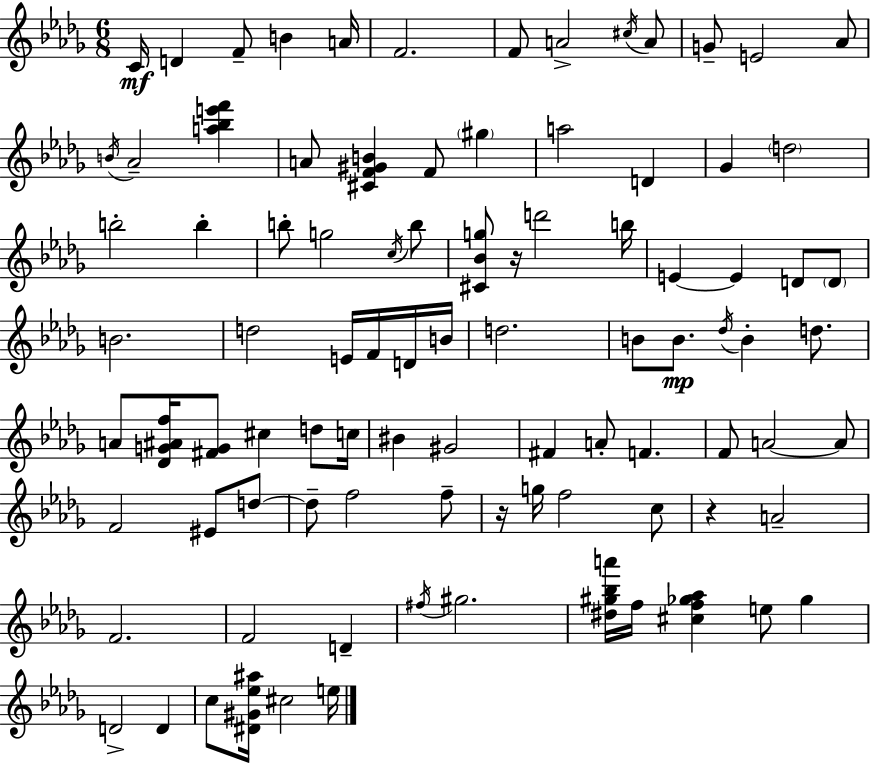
C4/s D4/q F4/e B4/q A4/s F4/h. F4/e A4/h {C#5/s} A4/e G4/e E4/h Ab4/e {B4/s} Ab4/h [A5,Bb5,E6,F6]/q A4/e [C#4,F4,G#4,B4]/q F4/e G#5/q A5/h D4/q Gb4/q D5/h B5/h B5/q B5/e G5/h {C5/s} B5/e [C#4,Bb4,G5]/e R/s D6/h B5/s E4/q E4/q D4/e D4/e B4/h. D5/h E4/s F4/s D4/s B4/s D5/h. B4/e B4/e. {Db5/s} B4/q D5/e. A4/e [Db4,G4,A#4,F5]/s [F#4,G4]/e C#5/q D5/e C5/s B#4/q G#4/h F#4/q A4/e F4/q. F4/e A4/h A4/e F4/h E#4/e D5/e D5/e F5/h F5/e R/s G5/s F5/h C5/e R/q A4/h F4/h. F4/h D4/q {F#5/s} G#5/h. [D#5,G#5,Bb5,A6]/s F5/s [C#5,F5,Gb5,Ab5]/q E5/e Gb5/q D4/h D4/q C5/e [D#4,G#4,Eb5,A#5]/s C#5/h E5/s